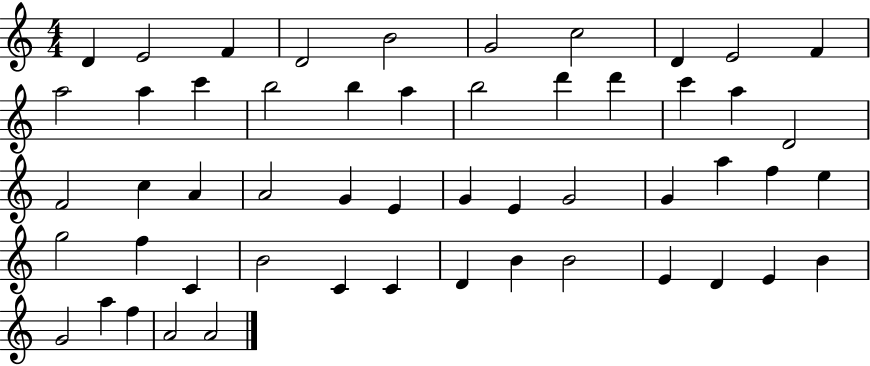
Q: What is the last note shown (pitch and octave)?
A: A4